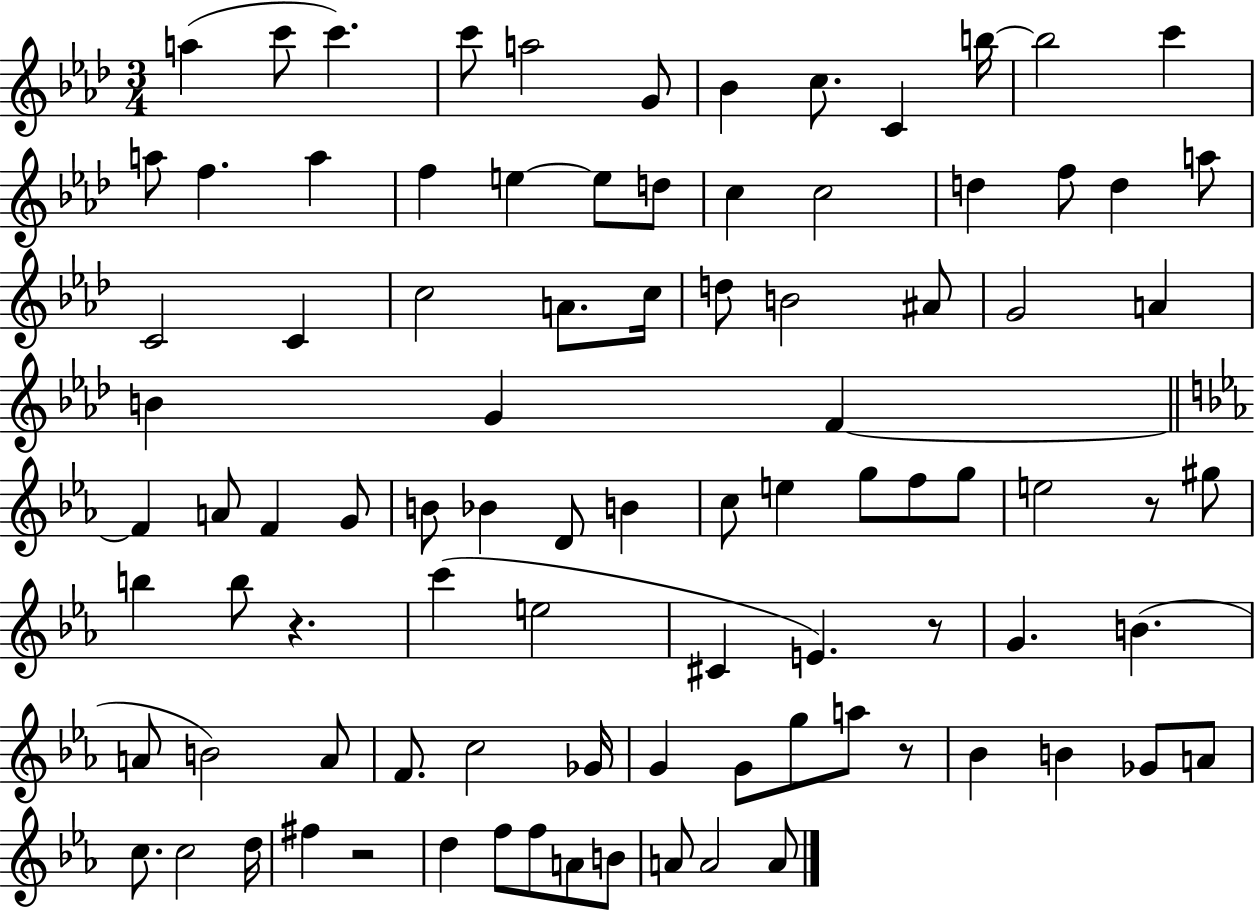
A5/q C6/e C6/q. C6/e A5/h G4/e Bb4/q C5/e. C4/q B5/s B5/h C6/q A5/e F5/q. A5/q F5/q E5/q E5/e D5/e C5/q C5/h D5/q F5/e D5/q A5/e C4/h C4/q C5/h A4/e. C5/s D5/e B4/h A#4/e G4/h A4/q B4/q G4/q F4/q F4/q A4/e F4/q G4/e B4/e Bb4/q D4/e B4/q C5/e E5/q G5/e F5/e G5/e E5/h R/e G#5/e B5/q B5/e R/q. C6/q E5/h C#4/q E4/q. R/e G4/q. B4/q. A4/e B4/h A4/e F4/e. C5/h Gb4/s G4/q G4/e G5/e A5/e R/e Bb4/q B4/q Gb4/e A4/e C5/e. C5/h D5/s F#5/q R/h D5/q F5/e F5/e A4/e B4/e A4/e A4/h A4/e